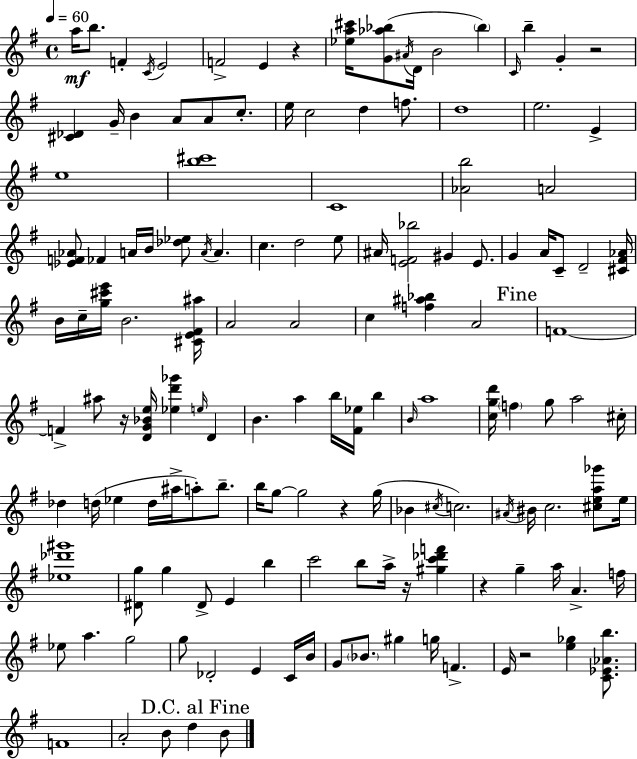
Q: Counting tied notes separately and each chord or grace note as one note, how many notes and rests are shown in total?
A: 143